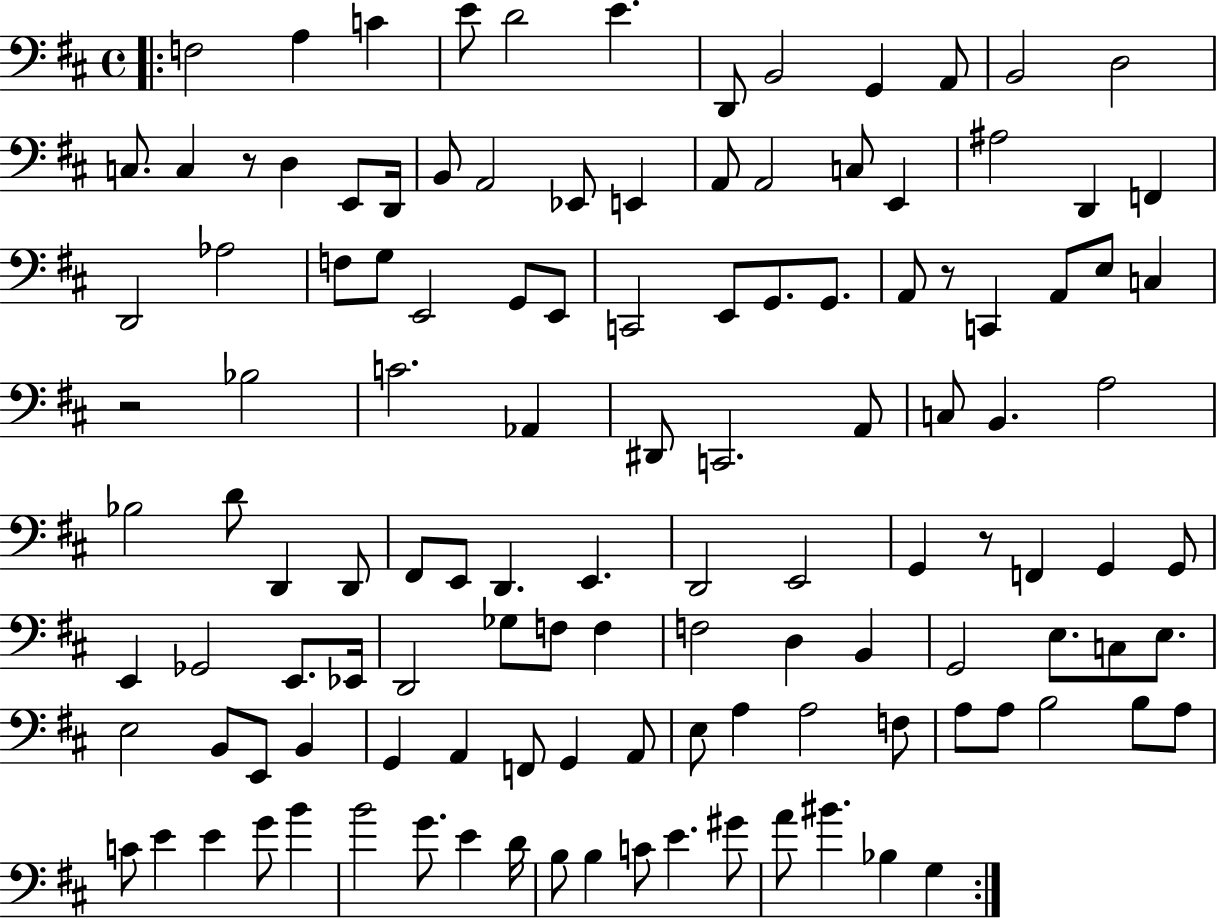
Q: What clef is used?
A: bass